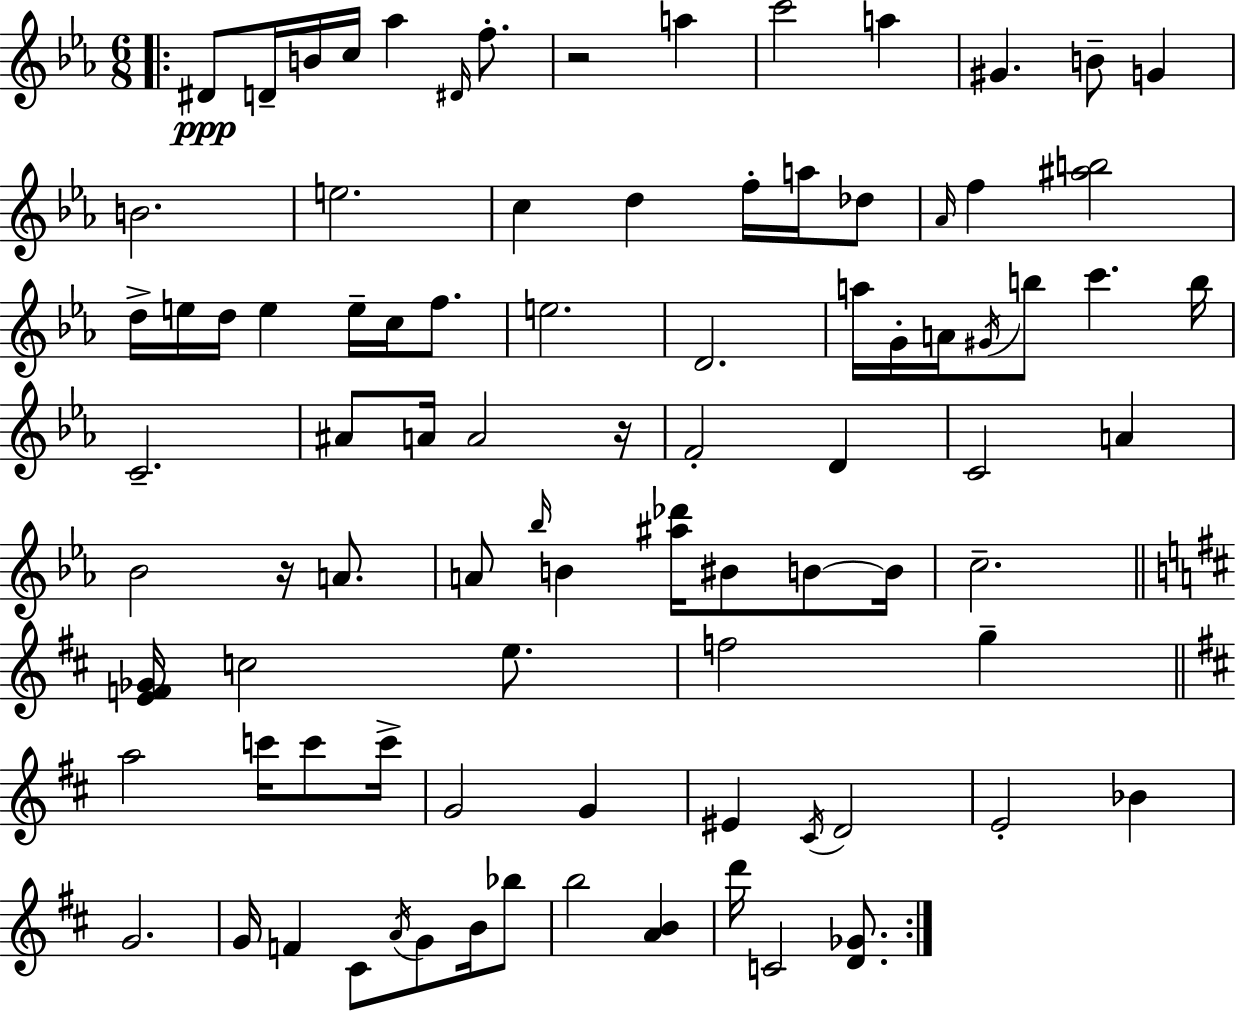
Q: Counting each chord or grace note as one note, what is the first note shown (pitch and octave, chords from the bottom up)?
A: D#4